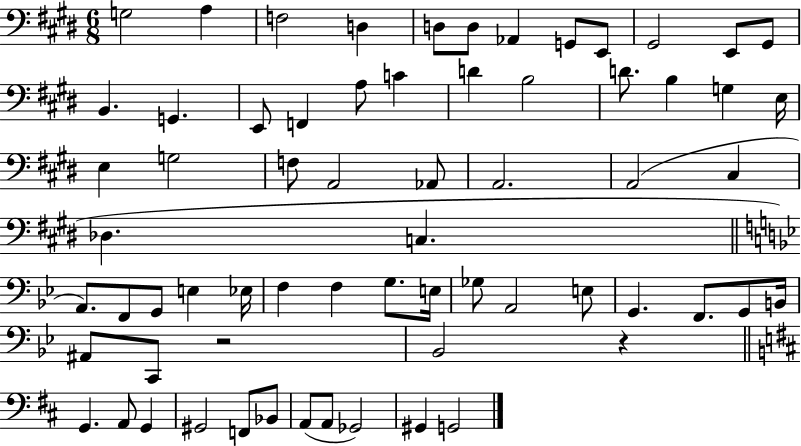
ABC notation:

X:1
T:
M:6/8
L:1/8
K:E clef=bass
=G,4 A,2 | =F,4 =D,2 | =D, =D, _A,,2 =G,, E,, | G,,4 E,, G,, |
B,,3 =G,,3 | E,, =F,,2 A, =C2 | =D2 B,4 | =D3/2 B,2 =G,2 E,/2 |
E,2 =G,4 | =F, A,,4 _A,, | A,,6 | (A,,4 C,2 |
_D,3 =C,3 ||
K:Bb clef=bass
A,,3/2) F,, G,, =E,2 _E,/2 | F,2 F,2 G,3/2 =E,/2 | _G, A,,4 =E, | G,,3 F,,3/2 G,, =B,,/2 |
^A,, C,, z4 | B,,4 z2 ||
K:D clef=bass
G,,3 A,, G,,2 | ^G,,4 =F,, _B,, | (A,, A,, _G,,4) | ^G,,2 =G,,4 |]